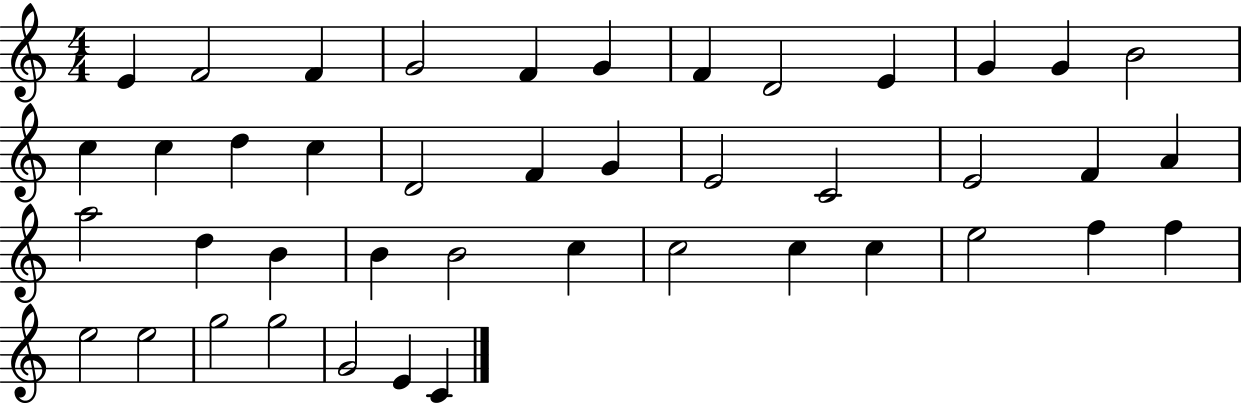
{
  \clef treble
  \numericTimeSignature
  \time 4/4
  \key c \major
  e'4 f'2 f'4 | g'2 f'4 g'4 | f'4 d'2 e'4 | g'4 g'4 b'2 | \break c''4 c''4 d''4 c''4 | d'2 f'4 g'4 | e'2 c'2 | e'2 f'4 a'4 | \break a''2 d''4 b'4 | b'4 b'2 c''4 | c''2 c''4 c''4 | e''2 f''4 f''4 | \break e''2 e''2 | g''2 g''2 | g'2 e'4 c'4 | \bar "|."
}